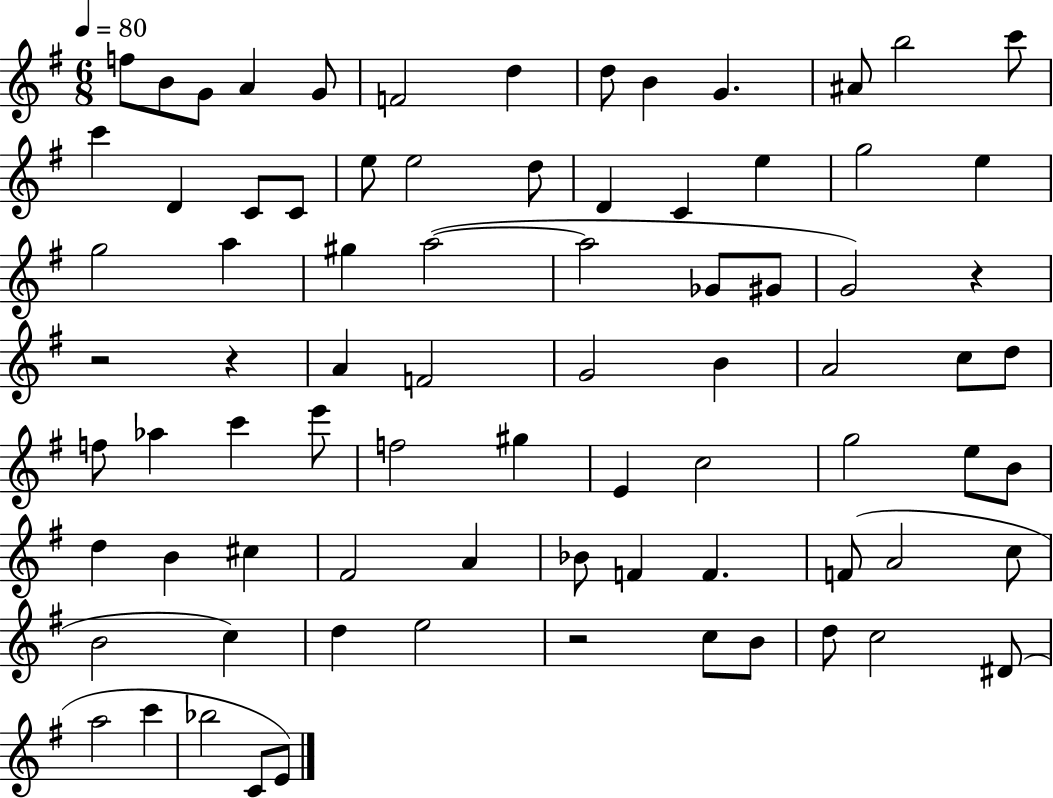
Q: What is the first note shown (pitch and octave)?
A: F5